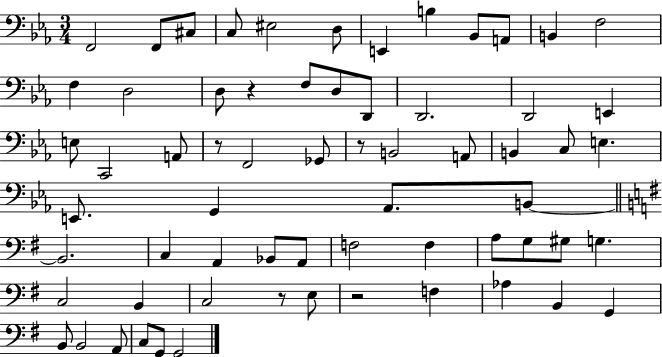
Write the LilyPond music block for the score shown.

{
  \clef bass
  \numericTimeSignature
  \time 3/4
  \key ees \major
  f,2 f,8 cis8 | c8 eis2 d8 | e,4 b4 bes,8 a,8 | b,4 f2 | \break f4 d2 | d8 r4 f8 d8 d,8 | d,2. | d,2 e,4 | \break e8 c,2 a,8 | r8 f,2 ges,8 | r8 b,2 a,8 | b,4 c8 e4. | \break e,8. g,4 aes,8. b,8~ | \bar "||" \break \key g \major b,2. | c4 a,4 bes,8 a,8 | f2 f4 | a8 g8 gis8 g4. | \break c2 b,4 | c2 r8 e8 | r2 f4 | aes4 b,4 g,4 | \break b,8 b,2 a,8 | c8 g,8 g,2 | \bar "|."
}